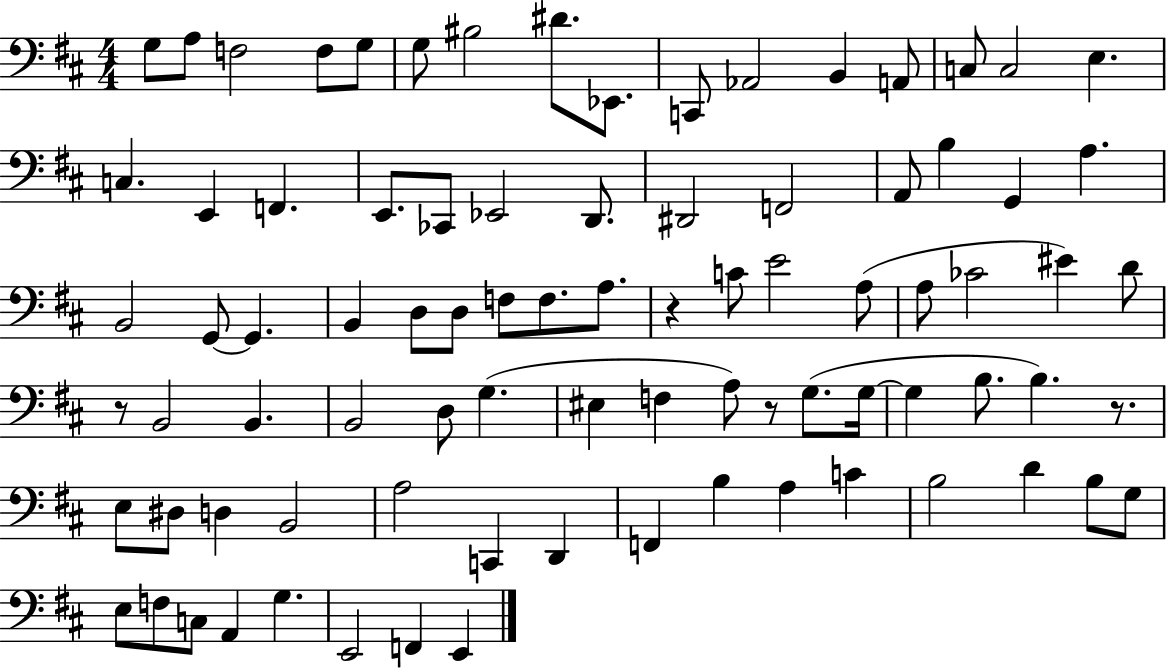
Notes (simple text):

G3/e A3/e F3/h F3/e G3/e G3/e B#3/h D#4/e. Eb2/e. C2/e Ab2/h B2/q A2/e C3/e C3/h E3/q. C3/q. E2/q F2/q. E2/e. Cb2/e Eb2/h D2/e. D#2/h F2/h A2/e B3/q G2/q A3/q. B2/h G2/e G2/q. B2/q D3/e D3/e F3/e F3/e. A3/e. R/q C4/e E4/h A3/e A3/e Cb4/h E#4/q D4/e R/e B2/h B2/q. B2/h D3/e G3/q. E#3/q F3/q A3/e R/e G3/e. G3/s G3/q B3/e. B3/q. R/e. E3/e D#3/e D3/q B2/h A3/h C2/q D2/q F2/q B3/q A3/q C4/q B3/h D4/q B3/e G3/e E3/e F3/e C3/e A2/q G3/q. E2/h F2/q E2/q